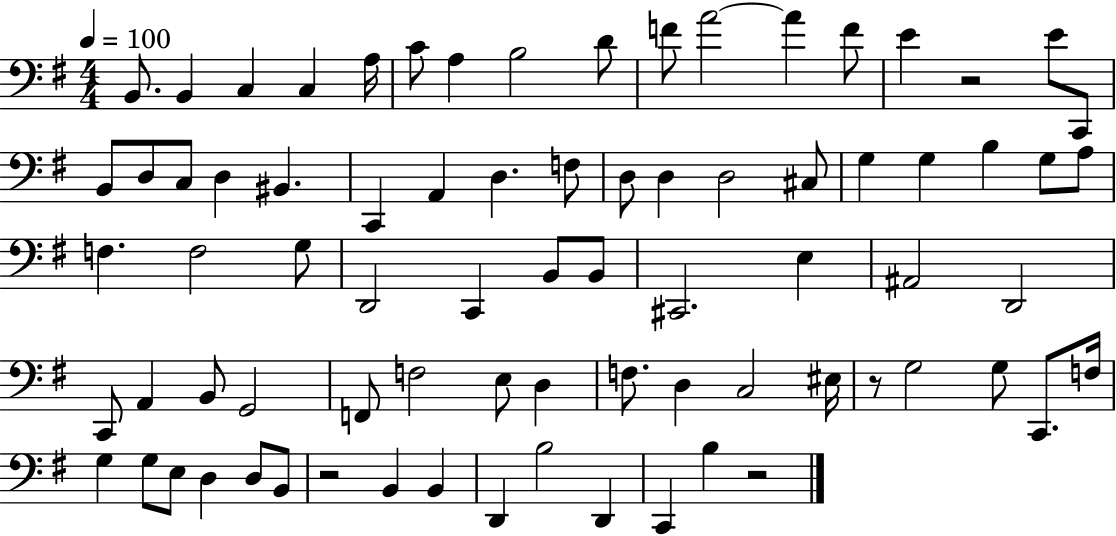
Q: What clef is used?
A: bass